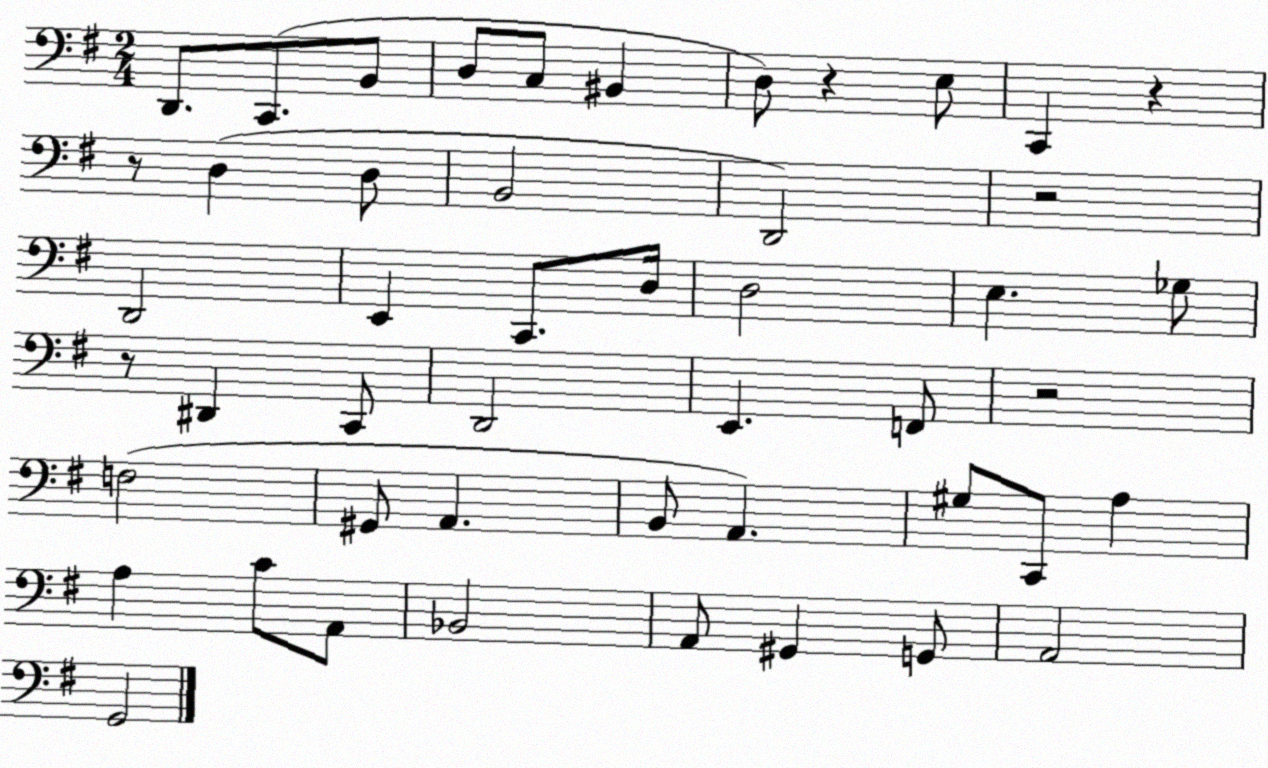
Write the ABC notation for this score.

X:1
T:
M:2/4
L:1/8
K:G clef=bass
D,,3/2 (C,,3/2 B,, | D, C, ^B,,2 | D,) z2 E, | C,,2 z2 |
z (D,2 D, | B,,4 | D,,4) | z4 |
D,,4 | E,,2 C,,3/2 D,/2 | D,4 | E,3 _G, |
z ^D,,2 C,, | D,,4 | E,,3 =F,, | z4 |
(=F,4 | ^G,, A,,3 | B,, A,,3) | ^G, C,, A,2 |
A,2 C A,, | _B,,4 | A,, ^G,,2 =G,, | A,,4 |
G,,4 |]